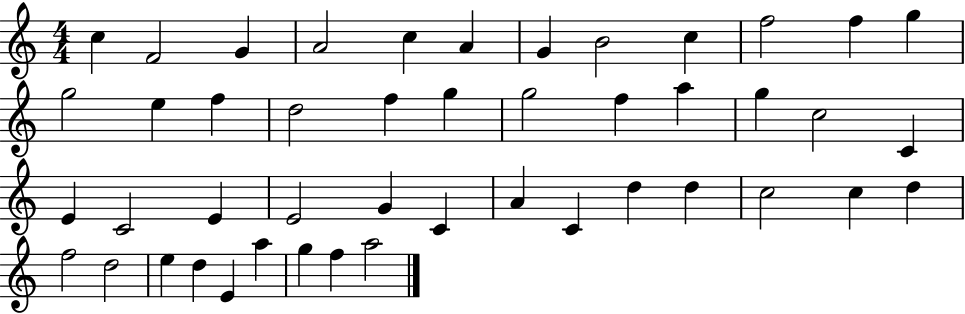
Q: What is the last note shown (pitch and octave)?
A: A5